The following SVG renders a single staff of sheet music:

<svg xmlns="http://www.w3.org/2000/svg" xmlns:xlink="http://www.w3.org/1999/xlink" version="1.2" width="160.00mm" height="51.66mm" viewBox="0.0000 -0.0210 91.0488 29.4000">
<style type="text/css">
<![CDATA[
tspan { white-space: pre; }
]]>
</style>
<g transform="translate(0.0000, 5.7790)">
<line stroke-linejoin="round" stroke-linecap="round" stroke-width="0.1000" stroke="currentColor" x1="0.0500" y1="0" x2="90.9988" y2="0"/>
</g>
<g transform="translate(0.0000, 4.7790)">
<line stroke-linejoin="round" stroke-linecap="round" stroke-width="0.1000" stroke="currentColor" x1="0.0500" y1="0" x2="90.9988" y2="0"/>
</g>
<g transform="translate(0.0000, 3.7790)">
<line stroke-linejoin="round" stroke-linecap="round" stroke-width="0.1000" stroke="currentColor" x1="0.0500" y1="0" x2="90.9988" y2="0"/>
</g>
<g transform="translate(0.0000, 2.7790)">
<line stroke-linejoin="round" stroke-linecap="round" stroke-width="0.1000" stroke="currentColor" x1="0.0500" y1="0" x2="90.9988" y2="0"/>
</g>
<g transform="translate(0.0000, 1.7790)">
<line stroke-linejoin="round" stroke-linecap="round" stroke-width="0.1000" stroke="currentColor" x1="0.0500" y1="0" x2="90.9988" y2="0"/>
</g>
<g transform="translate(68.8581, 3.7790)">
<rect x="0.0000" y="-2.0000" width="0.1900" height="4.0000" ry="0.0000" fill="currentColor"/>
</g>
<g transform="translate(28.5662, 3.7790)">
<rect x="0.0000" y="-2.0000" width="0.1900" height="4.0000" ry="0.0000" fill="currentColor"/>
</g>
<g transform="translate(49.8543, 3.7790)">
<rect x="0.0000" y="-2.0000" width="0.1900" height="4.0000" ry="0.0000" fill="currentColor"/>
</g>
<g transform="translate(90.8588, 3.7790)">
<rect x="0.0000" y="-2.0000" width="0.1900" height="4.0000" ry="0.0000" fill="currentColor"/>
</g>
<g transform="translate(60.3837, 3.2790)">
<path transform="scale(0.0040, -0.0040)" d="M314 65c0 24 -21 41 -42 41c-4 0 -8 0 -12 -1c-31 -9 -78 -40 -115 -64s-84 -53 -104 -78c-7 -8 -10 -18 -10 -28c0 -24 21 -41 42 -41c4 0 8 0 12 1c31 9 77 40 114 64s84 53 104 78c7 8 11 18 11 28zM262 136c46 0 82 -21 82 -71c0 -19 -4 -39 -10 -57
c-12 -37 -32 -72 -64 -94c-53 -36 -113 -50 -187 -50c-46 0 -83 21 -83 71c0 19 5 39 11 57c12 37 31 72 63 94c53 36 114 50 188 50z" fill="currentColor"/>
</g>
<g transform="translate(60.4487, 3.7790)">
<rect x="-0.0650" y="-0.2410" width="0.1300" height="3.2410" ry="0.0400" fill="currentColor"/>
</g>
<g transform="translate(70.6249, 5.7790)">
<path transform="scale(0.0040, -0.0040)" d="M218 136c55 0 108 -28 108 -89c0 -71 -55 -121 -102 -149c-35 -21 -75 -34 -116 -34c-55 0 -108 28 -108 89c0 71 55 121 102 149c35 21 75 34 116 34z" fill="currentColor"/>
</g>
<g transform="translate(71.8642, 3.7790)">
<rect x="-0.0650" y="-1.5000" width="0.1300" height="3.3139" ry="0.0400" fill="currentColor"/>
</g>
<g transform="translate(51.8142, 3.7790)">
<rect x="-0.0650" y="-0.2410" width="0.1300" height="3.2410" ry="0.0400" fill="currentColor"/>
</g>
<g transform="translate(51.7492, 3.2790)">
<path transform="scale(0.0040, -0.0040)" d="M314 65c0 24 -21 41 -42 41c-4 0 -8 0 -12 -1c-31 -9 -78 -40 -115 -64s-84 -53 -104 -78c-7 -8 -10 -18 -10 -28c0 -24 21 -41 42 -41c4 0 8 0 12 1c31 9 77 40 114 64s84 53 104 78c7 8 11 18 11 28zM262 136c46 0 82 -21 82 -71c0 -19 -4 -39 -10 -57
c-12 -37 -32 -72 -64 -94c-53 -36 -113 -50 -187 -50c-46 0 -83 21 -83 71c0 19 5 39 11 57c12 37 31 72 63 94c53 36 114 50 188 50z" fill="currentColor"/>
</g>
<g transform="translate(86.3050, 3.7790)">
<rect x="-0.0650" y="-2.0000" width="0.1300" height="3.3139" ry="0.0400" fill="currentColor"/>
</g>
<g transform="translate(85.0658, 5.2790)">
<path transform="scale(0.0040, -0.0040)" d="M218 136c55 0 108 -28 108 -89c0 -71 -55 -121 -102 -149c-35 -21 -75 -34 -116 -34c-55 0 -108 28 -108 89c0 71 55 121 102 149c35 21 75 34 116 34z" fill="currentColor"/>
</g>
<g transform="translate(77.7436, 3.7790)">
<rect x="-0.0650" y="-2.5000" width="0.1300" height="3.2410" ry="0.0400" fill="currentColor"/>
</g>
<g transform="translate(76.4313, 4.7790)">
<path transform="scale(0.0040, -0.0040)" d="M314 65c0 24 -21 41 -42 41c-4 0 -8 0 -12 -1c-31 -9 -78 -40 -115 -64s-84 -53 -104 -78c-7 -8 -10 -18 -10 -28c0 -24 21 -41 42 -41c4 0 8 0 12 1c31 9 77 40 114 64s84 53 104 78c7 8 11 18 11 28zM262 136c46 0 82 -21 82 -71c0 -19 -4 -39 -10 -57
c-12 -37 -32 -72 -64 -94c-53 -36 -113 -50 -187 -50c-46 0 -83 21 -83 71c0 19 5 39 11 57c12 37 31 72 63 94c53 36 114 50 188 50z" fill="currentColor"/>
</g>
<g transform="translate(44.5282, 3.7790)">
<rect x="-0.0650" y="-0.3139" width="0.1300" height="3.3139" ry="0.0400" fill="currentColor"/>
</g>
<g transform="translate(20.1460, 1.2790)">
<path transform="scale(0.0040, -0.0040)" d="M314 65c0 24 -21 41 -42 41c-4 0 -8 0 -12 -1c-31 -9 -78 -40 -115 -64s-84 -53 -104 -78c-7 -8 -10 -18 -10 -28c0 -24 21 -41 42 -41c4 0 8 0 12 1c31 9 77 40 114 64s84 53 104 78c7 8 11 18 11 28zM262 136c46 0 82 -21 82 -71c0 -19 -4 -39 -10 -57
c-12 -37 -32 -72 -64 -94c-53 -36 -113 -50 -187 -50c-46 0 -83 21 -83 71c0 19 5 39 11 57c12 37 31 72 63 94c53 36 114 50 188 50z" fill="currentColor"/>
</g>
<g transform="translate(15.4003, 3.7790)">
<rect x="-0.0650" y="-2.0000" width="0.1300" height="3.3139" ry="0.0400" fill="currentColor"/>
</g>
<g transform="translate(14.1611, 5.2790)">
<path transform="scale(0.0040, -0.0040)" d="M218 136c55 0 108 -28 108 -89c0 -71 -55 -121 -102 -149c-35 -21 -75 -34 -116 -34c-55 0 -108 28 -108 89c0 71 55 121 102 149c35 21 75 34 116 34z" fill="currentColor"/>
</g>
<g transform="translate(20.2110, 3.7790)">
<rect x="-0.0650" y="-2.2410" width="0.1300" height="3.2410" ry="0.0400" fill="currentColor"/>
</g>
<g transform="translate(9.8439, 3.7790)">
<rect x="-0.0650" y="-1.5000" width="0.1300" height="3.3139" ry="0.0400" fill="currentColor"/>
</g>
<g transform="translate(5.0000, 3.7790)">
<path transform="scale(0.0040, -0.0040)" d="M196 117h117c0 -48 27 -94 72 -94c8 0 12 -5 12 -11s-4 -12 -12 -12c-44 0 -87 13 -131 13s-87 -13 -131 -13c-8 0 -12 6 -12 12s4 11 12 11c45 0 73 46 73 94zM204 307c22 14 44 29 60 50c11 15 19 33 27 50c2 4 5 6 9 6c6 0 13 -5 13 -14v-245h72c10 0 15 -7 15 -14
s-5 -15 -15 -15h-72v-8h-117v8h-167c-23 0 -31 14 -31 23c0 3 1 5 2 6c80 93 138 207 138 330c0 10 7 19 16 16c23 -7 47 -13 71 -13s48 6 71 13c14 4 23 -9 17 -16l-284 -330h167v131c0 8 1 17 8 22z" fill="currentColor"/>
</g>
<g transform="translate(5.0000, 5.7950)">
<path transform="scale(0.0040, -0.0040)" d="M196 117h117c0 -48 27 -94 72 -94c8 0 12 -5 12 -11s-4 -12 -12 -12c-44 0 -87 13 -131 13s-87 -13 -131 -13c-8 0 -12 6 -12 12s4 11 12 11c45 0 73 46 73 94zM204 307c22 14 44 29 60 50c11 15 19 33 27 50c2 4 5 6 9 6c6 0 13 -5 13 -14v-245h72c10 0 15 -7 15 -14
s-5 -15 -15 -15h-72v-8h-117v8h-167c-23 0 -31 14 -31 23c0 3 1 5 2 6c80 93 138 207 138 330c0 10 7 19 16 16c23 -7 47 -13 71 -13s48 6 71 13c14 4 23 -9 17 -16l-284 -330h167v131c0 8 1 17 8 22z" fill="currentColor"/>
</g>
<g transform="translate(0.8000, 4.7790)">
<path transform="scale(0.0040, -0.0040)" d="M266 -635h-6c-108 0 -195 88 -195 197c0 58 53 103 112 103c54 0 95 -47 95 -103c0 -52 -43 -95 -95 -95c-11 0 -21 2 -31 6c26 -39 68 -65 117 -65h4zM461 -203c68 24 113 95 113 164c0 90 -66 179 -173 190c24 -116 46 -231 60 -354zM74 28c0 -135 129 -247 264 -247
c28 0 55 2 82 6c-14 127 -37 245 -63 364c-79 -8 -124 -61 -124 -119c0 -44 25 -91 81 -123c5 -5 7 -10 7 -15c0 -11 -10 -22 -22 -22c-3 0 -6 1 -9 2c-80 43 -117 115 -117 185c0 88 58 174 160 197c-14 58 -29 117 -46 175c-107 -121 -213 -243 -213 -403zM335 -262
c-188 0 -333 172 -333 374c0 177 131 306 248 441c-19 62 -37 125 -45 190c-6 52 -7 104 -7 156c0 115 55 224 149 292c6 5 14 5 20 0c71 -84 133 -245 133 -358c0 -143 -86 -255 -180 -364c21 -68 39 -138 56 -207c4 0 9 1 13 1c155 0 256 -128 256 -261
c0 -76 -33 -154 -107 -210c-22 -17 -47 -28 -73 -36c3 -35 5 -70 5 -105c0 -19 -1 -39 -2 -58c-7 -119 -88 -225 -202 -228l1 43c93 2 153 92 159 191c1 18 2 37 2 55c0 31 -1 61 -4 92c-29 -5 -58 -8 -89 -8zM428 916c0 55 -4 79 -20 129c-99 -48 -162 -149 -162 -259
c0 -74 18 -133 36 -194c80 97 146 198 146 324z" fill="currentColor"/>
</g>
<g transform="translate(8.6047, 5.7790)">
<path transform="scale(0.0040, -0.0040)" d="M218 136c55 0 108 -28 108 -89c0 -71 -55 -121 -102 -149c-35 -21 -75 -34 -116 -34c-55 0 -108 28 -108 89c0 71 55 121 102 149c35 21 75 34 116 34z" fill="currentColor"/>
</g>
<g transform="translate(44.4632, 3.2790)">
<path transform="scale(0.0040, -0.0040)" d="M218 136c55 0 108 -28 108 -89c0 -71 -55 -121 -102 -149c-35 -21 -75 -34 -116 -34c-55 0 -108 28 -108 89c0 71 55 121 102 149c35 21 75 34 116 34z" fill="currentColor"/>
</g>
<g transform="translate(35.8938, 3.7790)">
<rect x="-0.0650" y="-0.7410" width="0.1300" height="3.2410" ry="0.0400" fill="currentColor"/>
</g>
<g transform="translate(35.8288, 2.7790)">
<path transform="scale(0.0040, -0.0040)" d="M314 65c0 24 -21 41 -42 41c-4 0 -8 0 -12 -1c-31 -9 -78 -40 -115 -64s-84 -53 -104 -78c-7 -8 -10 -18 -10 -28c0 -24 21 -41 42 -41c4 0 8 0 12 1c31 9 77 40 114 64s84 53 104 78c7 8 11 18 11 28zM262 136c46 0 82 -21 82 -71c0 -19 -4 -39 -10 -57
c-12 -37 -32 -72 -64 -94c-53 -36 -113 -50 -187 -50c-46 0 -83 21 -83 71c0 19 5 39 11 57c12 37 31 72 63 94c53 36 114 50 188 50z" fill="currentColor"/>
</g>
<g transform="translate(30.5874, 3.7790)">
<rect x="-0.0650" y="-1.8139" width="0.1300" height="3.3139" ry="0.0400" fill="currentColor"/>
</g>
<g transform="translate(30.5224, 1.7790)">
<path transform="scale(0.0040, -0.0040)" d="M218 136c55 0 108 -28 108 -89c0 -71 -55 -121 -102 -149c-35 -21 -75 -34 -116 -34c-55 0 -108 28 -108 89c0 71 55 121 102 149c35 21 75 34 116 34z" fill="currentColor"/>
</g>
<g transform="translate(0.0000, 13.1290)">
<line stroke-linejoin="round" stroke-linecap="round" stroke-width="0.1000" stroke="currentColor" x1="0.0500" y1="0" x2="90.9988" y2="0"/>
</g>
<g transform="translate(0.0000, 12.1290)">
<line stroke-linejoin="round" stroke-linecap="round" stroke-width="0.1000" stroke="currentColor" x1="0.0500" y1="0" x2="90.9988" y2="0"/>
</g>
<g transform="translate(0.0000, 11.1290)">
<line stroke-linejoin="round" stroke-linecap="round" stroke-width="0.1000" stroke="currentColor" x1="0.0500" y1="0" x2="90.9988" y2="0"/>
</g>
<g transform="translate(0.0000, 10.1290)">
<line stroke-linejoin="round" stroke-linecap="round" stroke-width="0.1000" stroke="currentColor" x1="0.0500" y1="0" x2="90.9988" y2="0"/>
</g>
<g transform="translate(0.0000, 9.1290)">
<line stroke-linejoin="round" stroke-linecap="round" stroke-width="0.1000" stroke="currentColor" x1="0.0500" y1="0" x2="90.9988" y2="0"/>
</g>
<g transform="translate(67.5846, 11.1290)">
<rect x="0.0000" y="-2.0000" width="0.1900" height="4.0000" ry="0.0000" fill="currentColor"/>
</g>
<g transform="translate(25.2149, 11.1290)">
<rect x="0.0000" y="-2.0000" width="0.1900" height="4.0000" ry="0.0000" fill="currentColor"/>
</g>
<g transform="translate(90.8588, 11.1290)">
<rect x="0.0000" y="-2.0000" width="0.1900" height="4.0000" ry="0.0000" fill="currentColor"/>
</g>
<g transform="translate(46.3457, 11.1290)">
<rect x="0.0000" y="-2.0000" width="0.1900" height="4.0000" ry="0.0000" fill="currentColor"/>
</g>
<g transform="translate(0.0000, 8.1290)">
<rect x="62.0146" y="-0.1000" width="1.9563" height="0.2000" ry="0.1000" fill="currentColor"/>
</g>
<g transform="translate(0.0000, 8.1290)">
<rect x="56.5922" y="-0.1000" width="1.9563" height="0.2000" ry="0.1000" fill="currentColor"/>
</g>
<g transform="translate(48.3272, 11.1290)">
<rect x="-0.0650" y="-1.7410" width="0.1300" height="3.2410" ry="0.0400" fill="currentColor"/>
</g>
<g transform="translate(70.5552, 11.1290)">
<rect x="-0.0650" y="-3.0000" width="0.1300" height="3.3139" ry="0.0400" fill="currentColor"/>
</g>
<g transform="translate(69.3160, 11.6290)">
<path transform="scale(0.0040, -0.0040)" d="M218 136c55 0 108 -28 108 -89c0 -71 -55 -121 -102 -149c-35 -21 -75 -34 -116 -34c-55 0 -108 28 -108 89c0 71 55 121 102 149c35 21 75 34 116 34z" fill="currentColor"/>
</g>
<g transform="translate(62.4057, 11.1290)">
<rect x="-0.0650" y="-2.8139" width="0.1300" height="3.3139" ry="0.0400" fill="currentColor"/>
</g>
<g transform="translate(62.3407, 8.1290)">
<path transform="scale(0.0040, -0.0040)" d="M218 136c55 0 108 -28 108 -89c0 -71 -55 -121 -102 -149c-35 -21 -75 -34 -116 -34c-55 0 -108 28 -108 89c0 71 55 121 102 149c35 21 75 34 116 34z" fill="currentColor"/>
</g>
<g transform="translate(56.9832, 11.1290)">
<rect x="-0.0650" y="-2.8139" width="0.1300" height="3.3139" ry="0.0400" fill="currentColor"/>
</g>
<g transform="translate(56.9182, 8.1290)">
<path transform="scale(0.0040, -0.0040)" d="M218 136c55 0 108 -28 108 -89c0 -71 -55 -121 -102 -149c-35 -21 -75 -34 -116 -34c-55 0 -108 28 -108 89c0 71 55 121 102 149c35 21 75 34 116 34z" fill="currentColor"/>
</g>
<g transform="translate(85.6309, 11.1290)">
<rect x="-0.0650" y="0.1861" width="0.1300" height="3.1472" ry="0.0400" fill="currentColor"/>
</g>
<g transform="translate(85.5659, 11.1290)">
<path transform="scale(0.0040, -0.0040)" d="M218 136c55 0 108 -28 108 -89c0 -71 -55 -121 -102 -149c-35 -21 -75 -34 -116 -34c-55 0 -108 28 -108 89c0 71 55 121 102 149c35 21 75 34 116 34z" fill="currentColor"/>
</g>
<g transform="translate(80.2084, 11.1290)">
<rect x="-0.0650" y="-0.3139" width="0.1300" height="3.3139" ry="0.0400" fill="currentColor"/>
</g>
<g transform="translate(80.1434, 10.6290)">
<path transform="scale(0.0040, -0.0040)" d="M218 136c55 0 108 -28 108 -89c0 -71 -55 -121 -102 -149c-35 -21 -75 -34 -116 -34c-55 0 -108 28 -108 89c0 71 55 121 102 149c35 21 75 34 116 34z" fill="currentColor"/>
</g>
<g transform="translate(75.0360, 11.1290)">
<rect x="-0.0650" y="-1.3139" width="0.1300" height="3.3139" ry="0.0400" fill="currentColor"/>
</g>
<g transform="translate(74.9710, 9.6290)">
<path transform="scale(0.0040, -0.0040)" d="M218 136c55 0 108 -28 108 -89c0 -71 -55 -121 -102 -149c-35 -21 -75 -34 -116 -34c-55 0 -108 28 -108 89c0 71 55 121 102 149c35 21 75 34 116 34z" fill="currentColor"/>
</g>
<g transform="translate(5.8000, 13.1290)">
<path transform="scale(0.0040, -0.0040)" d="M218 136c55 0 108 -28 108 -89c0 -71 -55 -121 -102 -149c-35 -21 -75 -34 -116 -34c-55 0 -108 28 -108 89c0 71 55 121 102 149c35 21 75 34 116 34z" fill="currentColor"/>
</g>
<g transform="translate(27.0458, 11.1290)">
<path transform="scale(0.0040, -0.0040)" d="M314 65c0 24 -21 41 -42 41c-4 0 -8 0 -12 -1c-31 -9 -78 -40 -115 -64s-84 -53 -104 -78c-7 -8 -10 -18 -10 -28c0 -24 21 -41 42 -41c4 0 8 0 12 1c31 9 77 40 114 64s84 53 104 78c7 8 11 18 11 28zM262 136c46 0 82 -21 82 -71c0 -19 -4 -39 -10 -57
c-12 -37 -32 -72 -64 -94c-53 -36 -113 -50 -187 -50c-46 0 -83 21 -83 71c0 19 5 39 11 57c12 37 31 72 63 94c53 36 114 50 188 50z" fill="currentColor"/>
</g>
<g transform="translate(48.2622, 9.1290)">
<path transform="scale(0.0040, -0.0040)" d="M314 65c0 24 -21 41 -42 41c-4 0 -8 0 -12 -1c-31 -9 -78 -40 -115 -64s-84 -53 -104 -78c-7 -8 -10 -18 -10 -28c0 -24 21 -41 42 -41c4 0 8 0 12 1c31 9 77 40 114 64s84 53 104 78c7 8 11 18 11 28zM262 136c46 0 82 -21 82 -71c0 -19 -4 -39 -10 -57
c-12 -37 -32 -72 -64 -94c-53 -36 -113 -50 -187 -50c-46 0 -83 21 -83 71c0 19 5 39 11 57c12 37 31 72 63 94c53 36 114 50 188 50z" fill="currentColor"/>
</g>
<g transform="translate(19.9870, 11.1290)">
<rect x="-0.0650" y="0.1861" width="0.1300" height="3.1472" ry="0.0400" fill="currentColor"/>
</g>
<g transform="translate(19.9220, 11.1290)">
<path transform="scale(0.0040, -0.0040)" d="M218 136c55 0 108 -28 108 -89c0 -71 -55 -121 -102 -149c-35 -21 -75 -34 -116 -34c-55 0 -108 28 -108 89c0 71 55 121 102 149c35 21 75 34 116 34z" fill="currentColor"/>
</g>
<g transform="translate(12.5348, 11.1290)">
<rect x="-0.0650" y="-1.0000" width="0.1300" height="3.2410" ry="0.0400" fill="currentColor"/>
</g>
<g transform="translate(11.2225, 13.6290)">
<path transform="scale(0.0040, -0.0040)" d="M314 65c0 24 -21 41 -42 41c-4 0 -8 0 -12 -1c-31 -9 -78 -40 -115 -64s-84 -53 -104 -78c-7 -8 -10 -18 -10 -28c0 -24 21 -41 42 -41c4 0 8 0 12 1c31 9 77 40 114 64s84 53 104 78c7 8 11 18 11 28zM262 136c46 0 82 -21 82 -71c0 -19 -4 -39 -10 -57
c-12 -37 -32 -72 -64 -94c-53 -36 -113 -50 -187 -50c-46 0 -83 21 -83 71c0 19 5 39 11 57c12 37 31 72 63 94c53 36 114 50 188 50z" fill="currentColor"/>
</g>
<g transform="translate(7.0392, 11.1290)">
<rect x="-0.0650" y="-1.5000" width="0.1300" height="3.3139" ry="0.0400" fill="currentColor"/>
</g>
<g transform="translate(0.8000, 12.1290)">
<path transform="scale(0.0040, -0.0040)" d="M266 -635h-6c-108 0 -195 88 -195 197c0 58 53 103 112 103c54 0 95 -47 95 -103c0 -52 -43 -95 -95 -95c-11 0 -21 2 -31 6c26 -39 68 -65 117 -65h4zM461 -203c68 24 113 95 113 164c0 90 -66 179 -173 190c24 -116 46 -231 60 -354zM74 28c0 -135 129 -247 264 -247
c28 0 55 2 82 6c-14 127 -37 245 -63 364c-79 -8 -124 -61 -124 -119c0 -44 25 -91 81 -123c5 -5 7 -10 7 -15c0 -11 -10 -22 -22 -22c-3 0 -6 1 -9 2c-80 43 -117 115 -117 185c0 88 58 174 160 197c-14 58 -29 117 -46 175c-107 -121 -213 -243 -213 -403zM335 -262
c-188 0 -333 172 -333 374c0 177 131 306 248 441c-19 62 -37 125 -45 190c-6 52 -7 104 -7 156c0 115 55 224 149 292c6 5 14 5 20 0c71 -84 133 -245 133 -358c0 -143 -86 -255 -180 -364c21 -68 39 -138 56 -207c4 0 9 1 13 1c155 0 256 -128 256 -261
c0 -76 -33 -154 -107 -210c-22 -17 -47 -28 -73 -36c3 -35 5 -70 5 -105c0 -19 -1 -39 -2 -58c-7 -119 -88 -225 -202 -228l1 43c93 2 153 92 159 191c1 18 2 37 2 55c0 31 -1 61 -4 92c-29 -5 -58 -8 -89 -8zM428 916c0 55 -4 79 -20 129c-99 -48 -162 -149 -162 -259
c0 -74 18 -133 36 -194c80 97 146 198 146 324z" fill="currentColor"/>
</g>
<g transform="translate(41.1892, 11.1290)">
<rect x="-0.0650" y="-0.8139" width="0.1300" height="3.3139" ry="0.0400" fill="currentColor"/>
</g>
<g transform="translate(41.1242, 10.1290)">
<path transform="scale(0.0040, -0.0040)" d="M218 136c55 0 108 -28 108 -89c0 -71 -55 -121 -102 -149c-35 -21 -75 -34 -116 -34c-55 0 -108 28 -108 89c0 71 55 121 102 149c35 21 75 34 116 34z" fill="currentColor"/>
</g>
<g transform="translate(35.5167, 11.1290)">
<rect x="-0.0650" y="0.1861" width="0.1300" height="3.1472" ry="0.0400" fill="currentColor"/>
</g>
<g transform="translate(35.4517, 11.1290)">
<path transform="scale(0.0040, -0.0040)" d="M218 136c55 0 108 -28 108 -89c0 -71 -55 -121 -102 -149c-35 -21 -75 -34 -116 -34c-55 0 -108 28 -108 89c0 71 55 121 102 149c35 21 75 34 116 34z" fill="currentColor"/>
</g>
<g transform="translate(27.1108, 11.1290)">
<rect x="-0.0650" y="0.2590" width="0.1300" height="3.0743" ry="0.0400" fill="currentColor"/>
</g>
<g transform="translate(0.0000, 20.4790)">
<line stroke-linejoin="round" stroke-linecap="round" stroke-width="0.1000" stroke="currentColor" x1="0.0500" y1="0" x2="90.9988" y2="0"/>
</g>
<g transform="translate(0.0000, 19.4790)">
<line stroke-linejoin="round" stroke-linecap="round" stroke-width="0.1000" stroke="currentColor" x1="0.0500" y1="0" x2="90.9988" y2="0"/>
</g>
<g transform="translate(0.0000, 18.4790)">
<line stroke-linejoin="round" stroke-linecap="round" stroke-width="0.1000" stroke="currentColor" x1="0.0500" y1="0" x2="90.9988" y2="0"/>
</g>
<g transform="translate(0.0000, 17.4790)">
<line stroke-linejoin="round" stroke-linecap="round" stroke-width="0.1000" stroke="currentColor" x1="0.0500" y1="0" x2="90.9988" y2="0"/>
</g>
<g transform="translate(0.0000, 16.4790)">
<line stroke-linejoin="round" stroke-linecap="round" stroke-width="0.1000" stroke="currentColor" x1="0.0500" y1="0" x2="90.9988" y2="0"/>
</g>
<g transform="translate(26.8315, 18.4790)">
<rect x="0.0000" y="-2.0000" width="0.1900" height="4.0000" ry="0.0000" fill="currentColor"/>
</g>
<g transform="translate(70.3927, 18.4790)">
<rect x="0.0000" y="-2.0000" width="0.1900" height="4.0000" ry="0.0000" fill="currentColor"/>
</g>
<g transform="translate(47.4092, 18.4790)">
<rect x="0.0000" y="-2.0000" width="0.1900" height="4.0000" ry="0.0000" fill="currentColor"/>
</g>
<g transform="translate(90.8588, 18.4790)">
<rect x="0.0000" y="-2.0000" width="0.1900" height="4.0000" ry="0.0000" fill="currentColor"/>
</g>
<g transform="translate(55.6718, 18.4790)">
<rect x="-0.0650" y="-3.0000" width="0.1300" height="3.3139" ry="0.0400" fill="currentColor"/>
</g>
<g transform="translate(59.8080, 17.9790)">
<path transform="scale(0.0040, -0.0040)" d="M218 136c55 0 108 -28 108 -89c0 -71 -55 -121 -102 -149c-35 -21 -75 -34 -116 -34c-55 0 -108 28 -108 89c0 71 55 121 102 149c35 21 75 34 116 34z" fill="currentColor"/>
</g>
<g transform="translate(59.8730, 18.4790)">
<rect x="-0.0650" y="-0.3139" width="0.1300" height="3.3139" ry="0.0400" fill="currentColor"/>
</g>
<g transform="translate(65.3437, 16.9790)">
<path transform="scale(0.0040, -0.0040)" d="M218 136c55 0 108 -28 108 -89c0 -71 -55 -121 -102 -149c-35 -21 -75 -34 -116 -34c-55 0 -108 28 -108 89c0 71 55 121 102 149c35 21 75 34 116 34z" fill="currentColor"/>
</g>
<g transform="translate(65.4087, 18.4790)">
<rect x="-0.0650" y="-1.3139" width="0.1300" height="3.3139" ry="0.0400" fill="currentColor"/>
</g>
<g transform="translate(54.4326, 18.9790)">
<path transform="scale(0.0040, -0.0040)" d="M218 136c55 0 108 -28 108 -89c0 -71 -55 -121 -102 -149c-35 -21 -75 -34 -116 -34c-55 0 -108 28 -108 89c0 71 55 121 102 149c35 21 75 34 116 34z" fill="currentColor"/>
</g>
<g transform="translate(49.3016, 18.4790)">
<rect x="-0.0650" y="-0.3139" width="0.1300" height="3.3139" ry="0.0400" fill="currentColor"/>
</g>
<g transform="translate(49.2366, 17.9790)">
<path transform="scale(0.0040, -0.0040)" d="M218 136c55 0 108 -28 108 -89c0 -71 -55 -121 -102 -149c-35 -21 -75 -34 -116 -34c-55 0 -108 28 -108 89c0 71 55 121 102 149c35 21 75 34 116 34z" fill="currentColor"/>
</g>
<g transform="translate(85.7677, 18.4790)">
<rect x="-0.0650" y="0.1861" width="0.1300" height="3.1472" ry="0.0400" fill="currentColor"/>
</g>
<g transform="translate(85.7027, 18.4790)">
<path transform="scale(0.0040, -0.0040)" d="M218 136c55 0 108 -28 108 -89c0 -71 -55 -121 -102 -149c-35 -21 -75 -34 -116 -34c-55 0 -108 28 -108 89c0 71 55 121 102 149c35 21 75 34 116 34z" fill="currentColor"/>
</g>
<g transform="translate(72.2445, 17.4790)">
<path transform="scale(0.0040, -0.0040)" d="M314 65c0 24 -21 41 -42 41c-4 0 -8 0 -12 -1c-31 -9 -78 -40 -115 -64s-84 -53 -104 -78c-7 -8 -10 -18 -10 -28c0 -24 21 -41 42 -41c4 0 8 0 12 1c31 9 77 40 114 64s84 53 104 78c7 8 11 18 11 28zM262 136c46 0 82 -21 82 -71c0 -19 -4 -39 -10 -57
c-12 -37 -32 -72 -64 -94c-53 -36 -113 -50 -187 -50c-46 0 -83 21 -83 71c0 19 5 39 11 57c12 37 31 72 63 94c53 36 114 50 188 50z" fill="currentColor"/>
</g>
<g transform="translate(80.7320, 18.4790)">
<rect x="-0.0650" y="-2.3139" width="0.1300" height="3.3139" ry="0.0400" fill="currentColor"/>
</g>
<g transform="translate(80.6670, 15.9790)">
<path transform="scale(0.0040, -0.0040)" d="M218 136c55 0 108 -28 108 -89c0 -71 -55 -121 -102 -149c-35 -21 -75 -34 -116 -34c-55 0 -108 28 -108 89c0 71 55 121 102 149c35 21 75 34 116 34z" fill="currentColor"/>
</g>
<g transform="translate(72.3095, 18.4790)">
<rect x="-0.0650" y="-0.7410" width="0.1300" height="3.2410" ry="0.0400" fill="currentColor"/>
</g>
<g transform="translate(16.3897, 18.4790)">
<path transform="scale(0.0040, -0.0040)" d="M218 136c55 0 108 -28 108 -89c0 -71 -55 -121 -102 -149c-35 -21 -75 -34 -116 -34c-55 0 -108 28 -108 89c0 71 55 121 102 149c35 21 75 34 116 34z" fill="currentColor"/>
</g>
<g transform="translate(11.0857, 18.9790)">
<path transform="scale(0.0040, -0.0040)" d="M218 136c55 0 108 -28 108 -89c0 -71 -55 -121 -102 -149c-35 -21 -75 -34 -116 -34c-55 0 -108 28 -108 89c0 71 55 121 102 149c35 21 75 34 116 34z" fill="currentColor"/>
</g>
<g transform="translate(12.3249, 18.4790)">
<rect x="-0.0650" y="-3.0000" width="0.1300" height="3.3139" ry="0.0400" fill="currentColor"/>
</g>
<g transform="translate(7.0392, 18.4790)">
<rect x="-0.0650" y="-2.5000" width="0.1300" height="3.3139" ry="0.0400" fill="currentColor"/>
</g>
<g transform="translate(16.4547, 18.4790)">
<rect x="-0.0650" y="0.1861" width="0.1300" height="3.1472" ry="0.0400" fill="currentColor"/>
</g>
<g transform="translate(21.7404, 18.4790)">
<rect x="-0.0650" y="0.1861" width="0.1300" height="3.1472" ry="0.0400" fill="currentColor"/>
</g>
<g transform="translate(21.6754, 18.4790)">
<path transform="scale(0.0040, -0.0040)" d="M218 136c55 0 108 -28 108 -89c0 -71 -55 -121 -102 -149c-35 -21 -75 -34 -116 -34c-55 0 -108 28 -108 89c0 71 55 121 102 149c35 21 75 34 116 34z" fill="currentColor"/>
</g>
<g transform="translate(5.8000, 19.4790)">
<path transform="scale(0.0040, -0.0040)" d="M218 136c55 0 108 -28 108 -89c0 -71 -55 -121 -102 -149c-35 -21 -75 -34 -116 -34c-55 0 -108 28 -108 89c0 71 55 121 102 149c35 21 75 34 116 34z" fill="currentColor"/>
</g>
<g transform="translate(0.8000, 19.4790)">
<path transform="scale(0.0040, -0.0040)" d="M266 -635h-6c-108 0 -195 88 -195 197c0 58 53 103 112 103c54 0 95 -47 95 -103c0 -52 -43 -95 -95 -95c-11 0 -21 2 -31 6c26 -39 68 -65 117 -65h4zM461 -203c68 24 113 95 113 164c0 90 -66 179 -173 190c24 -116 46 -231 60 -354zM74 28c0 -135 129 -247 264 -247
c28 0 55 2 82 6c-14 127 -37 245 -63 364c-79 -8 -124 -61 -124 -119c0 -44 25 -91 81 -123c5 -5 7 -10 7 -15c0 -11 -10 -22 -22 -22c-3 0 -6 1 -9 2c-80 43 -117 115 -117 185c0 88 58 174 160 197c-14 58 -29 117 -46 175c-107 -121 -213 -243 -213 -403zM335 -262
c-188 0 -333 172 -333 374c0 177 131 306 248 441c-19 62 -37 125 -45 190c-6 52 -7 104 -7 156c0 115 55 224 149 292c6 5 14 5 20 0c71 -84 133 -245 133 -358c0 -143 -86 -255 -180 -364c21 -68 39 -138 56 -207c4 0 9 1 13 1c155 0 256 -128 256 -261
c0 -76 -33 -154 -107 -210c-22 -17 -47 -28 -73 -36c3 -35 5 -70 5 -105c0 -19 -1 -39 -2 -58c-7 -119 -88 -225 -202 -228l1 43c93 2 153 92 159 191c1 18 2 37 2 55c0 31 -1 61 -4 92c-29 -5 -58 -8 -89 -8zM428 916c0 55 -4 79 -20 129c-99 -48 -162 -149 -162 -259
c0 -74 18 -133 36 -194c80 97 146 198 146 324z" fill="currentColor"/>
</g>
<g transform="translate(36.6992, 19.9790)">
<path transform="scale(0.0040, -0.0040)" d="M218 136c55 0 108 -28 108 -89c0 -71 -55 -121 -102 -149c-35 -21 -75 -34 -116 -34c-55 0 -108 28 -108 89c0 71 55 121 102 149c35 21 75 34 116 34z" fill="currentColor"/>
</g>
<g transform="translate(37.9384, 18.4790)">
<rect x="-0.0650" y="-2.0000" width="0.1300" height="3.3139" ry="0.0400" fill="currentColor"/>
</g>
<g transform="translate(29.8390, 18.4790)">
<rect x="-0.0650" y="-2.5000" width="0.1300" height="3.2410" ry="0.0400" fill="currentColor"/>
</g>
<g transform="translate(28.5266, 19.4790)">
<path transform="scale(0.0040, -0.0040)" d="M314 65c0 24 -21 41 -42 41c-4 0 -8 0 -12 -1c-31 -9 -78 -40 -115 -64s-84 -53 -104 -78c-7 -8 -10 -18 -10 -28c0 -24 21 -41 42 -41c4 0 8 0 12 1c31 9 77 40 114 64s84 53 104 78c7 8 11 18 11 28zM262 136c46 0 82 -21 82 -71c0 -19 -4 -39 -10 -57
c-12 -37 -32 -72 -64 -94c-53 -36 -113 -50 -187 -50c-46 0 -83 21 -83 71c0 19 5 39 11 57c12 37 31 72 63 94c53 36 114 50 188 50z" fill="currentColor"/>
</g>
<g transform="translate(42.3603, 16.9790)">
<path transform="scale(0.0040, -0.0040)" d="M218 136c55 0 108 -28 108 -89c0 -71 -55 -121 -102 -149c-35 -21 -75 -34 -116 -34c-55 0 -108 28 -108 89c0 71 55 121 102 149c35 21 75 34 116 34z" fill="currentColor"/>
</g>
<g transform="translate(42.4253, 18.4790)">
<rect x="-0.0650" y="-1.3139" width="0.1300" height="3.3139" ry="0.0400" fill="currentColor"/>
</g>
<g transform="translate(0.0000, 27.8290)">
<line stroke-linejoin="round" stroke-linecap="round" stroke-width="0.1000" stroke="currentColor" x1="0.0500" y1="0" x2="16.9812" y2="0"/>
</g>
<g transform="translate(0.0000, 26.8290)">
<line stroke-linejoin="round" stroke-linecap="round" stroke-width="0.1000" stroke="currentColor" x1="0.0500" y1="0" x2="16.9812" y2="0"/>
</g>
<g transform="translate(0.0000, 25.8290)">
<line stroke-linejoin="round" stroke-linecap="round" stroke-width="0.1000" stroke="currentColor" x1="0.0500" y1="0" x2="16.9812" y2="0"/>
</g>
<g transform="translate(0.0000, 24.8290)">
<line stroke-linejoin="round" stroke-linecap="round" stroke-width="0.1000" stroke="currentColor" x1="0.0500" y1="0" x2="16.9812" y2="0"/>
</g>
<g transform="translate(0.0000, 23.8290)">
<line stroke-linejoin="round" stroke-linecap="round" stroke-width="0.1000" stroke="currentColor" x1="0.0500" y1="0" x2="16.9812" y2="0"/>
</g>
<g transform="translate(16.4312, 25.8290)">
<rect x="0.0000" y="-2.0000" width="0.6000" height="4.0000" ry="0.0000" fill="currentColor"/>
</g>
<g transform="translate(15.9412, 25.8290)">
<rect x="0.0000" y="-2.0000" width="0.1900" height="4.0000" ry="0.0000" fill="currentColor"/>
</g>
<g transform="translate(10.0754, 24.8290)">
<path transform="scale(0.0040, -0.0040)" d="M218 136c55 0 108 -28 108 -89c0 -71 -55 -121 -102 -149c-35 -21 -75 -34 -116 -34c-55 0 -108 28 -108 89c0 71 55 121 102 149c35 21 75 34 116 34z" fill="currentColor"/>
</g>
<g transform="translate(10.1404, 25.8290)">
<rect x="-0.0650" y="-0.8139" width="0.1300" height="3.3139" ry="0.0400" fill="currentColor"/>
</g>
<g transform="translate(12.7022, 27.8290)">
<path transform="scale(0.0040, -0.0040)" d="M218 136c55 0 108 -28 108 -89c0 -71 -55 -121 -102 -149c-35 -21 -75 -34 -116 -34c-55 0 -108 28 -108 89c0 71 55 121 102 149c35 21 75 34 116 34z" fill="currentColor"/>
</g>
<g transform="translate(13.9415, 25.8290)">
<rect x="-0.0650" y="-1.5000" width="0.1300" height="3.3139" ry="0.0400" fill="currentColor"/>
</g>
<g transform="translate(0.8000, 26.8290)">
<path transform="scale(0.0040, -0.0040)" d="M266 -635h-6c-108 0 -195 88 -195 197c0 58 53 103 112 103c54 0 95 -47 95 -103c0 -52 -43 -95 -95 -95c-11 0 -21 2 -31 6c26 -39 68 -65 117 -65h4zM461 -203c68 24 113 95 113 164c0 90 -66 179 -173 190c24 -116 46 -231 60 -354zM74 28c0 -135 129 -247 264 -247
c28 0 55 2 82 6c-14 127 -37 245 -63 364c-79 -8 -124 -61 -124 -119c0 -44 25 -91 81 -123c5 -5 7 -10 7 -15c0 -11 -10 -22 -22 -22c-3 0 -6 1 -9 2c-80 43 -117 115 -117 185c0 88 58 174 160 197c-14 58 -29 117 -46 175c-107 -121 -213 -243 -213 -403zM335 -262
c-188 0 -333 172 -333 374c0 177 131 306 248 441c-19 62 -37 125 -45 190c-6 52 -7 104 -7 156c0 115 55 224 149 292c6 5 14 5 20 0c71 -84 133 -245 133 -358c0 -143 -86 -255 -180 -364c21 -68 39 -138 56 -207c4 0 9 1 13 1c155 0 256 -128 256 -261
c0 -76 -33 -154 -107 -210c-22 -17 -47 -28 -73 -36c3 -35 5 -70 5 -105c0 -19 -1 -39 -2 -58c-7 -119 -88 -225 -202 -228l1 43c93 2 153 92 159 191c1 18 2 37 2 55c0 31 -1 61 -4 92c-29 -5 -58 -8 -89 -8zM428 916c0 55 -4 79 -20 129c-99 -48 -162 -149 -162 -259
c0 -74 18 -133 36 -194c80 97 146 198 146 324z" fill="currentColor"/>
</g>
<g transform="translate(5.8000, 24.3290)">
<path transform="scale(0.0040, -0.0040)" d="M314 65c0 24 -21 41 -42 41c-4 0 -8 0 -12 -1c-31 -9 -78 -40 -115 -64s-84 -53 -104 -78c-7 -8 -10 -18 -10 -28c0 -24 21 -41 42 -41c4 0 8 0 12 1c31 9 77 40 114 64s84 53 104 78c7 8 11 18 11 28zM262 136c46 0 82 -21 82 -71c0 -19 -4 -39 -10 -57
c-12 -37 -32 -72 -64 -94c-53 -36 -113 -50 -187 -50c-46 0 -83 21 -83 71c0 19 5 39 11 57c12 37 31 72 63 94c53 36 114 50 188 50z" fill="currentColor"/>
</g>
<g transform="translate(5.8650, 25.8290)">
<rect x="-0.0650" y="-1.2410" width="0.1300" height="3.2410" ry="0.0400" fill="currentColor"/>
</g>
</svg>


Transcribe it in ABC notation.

X:1
T:
M:4/4
L:1/8
K:C
E2 F2 g4 | f2 d4 c2 | c4 c4 | E2 G4 F2 |
E2 D4 B2 | B4 B2 d2 | f4 a2 a2 | A2 e2 c2 B2 |
G2 A2 B2 B2 | G4 F2 e2 | c2 A2 c2 e2 | d4 g2 B2 |
e4 d2 E2 |]